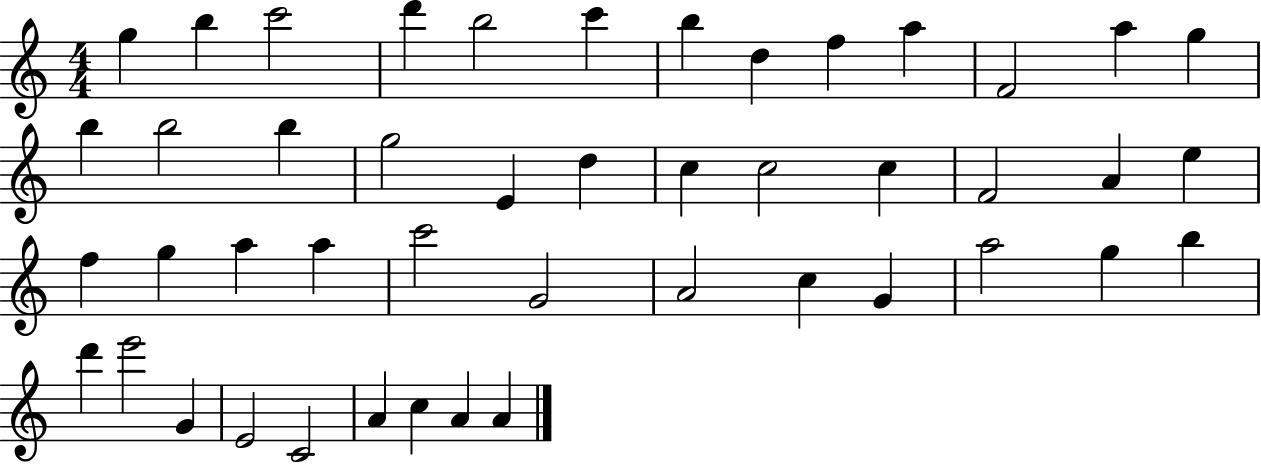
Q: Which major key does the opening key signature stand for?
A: C major